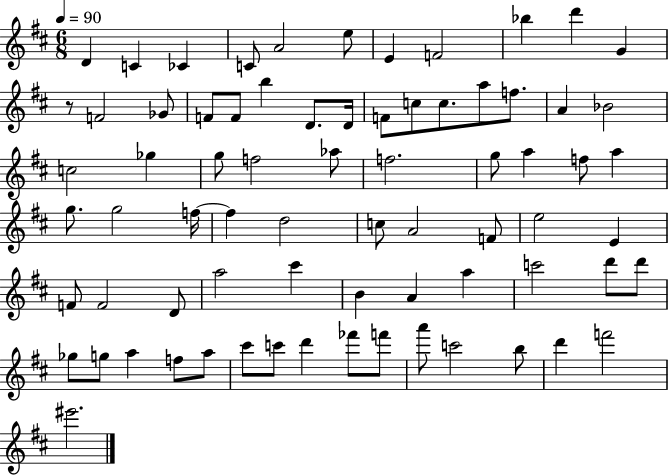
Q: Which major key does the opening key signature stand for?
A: D major